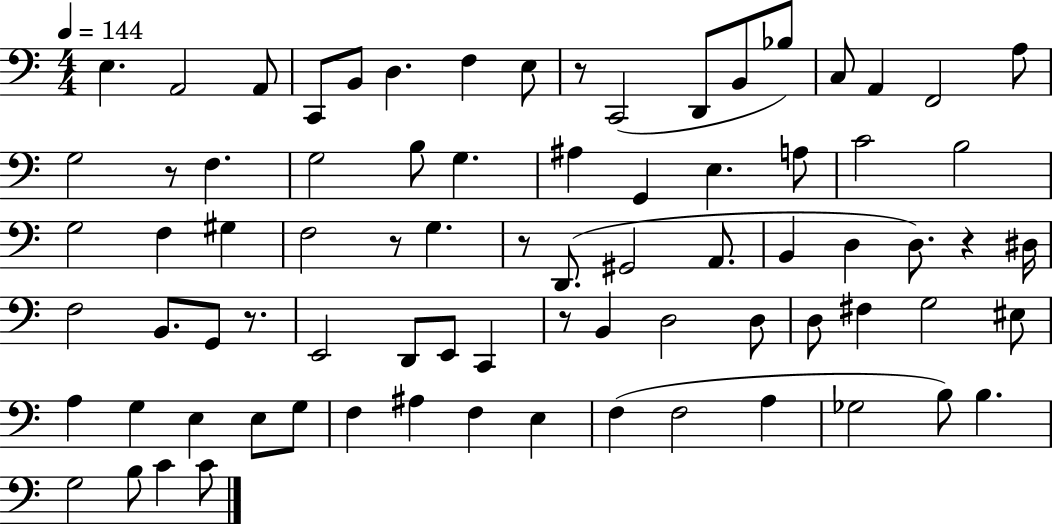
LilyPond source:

{
  \clef bass
  \numericTimeSignature
  \time 4/4
  \key c \major
  \tempo 4 = 144
  e4. a,2 a,8 | c,8 b,8 d4. f4 e8 | r8 c,2( d,8 b,8 bes8) | c8 a,4 f,2 a8 | \break g2 r8 f4. | g2 b8 g4. | ais4 g,4 e4. a8 | c'2 b2 | \break g2 f4 gis4 | f2 r8 g4. | r8 d,8.( gis,2 a,8. | b,4 d4 d8.) r4 dis16 | \break f2 b,8. g,8 r8. | e,2 d,8 e,8 c,4 | r8 b,4 d2 d8 | d8 fis4 g2 eis8 | \break a4 g4 e4 e8 g8 | f4 ais4 f4 e4 | f4( f2 a4 | ges2 b8) b4. | \break g2 b8 c'4 c'8 | \bar "|."
}